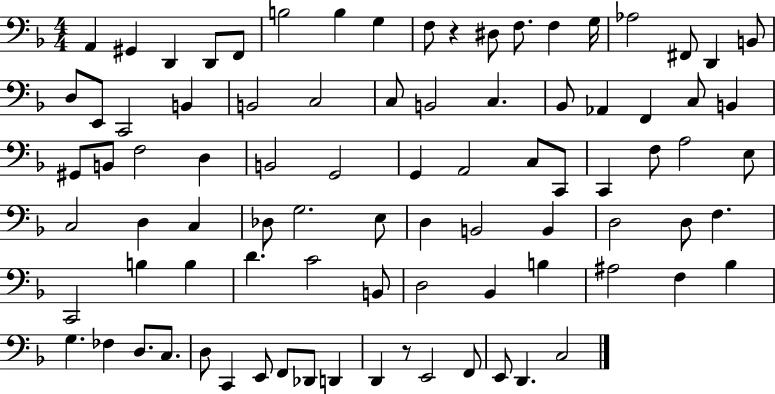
{
  \clef bass
  \numericTimeSignature
  \time 4/4
  \key f \major
  a,4 gis,4 d,4 d,8 f,8 | b2 b4 g4 | f8 r4 dis8 f8. f4 g16 | aes2 fis,8 d,4 b,8 | \break d8 e,8 c,2 b,4 | b,2 c2 | c8 b,2 c4. | bes,8 aes,4 f,4 c8 b,4 | \break gis,8 b,8 f2 d4 | b,2 g,2 | g,4 a,2 c8 c,8 | c,4 f8 a2 e8 | \break c2 d4 c4 | des8 g2. e8 | d4 b,2 b,4 | d2 d8 f4. | \break c,2 b4 b4 | d'4. c'2 b,8 | d2 bes,4 b4 | ais2 f4 bes4 | \break g4. fes4 d8. c8. | d8 c,4 e,8 f,8 des,8 d,4 | d,4 r8 e,2 f,8 | e,8 d,4. c2 | \break \bar "|."
}